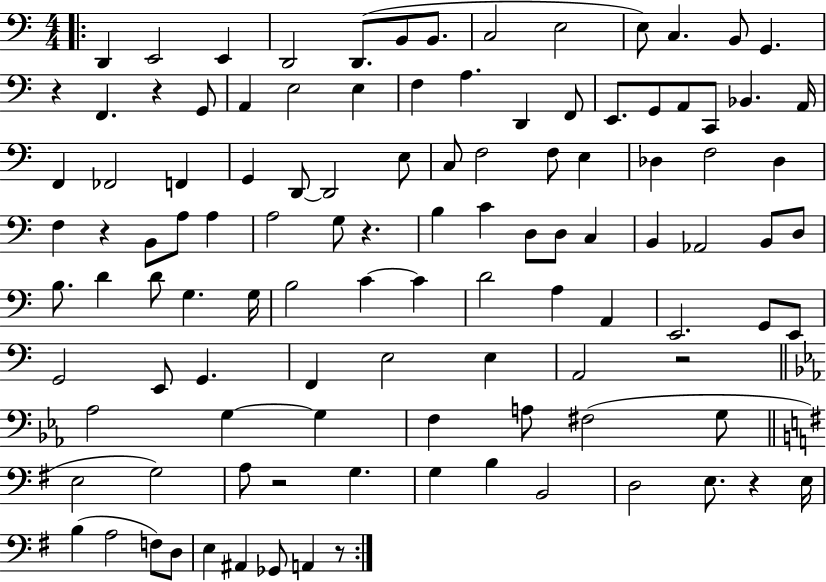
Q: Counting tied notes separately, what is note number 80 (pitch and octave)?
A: G3